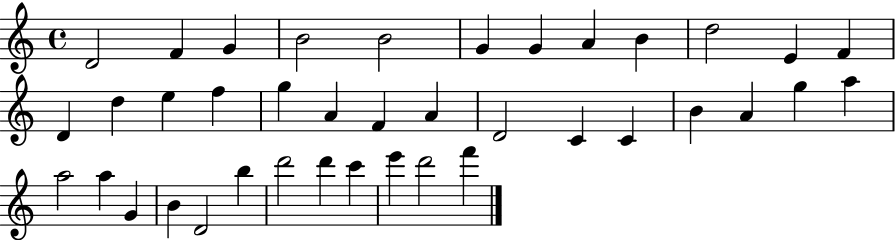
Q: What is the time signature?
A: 4/4